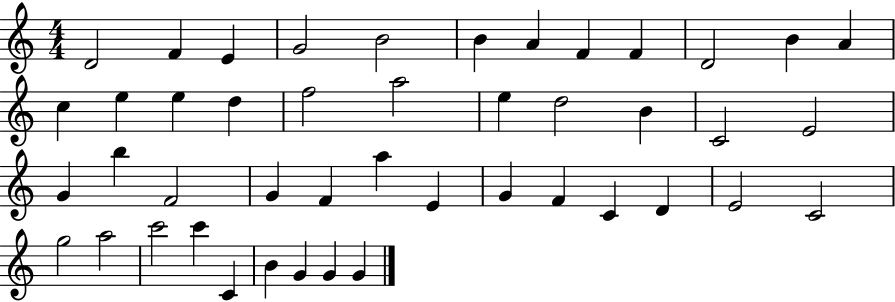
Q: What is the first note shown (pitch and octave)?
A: D4